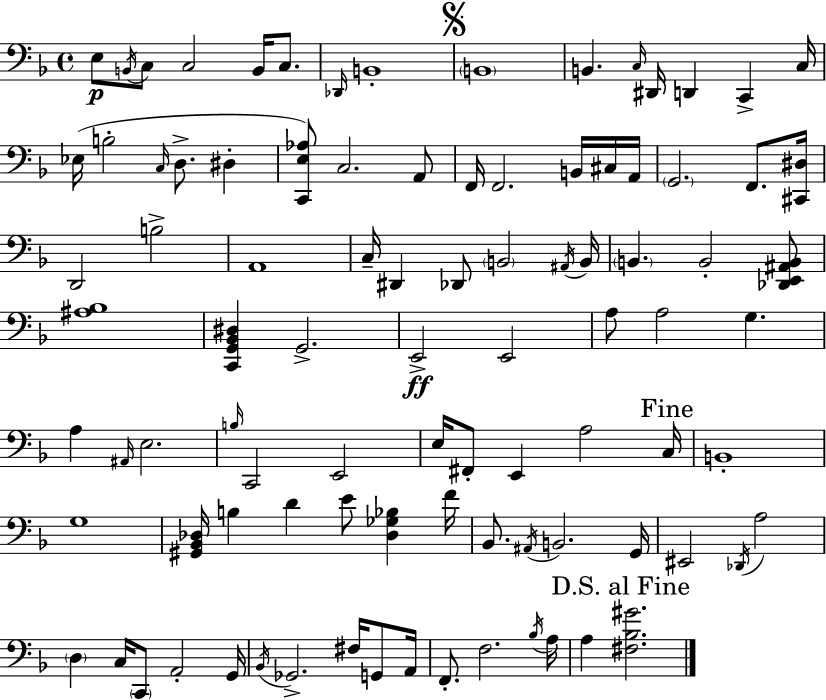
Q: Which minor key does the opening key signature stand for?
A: D minor